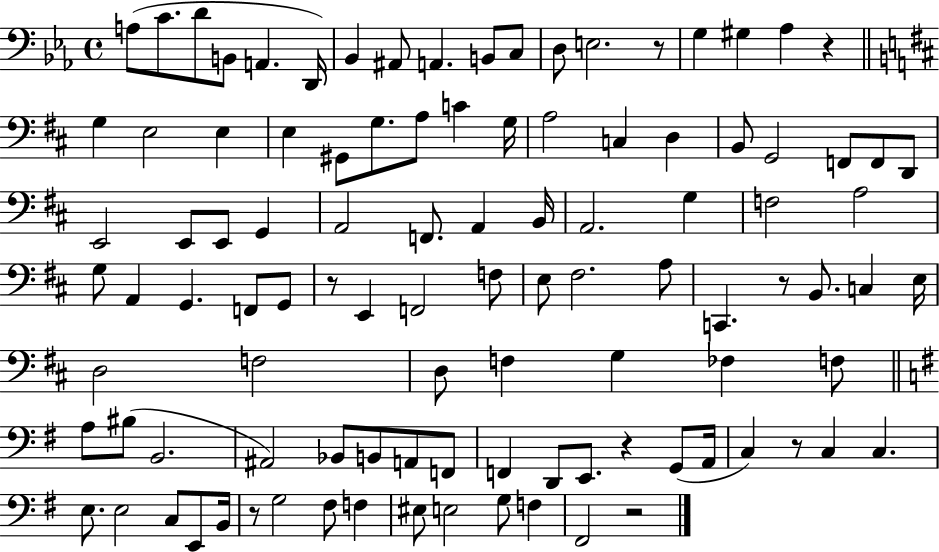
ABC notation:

X:1
T:
M:C
L:1/8
K:Eb clef=bass
(=A, C3/2 D =B,, =A,,3 D,,/2) | B,,2 ^A,, =A,,3 =B,, C, | D, =E,6 z | G,2 ^G,2 A,2 z2 ||
K:D clef=bass
G,2 E,4 E,2 | E,2 ^G,, =G,3/2 A, =C2 =G,/2 | A,4 =C,2 D,2 | B,, G,,4 =F,, =F,, D,, |
E,,4 E,, E,, G,,2 | A,,4 =F,,3/2 A,,2 B,,/2 | A,,6 G,2 | =F,4 A,4 |
G, A,,2 G,,3 =F,, G,, | z E,,2 =F,,4 =F, | E, F,6 A, | =C,,3 z B,,3/2 =C,2 E,/2 |
D,4 =F,4 | D, =F,2 G,2 _F,2 =F, ||
K:G clef=bass
A, (^B, =B,,6 | ^A,,4) _B,, =B,, =A,, =F,, | =F,,2 D,, E,,3/2 z2 (G,, A,,/2 | C,2) z C,2 C,3 |
E,3/2 E,4 C, E,, B,,/2 | z G,4 F, =F,2 | ^E, =E,4 G, =F,2 | F,,4 z4 |]